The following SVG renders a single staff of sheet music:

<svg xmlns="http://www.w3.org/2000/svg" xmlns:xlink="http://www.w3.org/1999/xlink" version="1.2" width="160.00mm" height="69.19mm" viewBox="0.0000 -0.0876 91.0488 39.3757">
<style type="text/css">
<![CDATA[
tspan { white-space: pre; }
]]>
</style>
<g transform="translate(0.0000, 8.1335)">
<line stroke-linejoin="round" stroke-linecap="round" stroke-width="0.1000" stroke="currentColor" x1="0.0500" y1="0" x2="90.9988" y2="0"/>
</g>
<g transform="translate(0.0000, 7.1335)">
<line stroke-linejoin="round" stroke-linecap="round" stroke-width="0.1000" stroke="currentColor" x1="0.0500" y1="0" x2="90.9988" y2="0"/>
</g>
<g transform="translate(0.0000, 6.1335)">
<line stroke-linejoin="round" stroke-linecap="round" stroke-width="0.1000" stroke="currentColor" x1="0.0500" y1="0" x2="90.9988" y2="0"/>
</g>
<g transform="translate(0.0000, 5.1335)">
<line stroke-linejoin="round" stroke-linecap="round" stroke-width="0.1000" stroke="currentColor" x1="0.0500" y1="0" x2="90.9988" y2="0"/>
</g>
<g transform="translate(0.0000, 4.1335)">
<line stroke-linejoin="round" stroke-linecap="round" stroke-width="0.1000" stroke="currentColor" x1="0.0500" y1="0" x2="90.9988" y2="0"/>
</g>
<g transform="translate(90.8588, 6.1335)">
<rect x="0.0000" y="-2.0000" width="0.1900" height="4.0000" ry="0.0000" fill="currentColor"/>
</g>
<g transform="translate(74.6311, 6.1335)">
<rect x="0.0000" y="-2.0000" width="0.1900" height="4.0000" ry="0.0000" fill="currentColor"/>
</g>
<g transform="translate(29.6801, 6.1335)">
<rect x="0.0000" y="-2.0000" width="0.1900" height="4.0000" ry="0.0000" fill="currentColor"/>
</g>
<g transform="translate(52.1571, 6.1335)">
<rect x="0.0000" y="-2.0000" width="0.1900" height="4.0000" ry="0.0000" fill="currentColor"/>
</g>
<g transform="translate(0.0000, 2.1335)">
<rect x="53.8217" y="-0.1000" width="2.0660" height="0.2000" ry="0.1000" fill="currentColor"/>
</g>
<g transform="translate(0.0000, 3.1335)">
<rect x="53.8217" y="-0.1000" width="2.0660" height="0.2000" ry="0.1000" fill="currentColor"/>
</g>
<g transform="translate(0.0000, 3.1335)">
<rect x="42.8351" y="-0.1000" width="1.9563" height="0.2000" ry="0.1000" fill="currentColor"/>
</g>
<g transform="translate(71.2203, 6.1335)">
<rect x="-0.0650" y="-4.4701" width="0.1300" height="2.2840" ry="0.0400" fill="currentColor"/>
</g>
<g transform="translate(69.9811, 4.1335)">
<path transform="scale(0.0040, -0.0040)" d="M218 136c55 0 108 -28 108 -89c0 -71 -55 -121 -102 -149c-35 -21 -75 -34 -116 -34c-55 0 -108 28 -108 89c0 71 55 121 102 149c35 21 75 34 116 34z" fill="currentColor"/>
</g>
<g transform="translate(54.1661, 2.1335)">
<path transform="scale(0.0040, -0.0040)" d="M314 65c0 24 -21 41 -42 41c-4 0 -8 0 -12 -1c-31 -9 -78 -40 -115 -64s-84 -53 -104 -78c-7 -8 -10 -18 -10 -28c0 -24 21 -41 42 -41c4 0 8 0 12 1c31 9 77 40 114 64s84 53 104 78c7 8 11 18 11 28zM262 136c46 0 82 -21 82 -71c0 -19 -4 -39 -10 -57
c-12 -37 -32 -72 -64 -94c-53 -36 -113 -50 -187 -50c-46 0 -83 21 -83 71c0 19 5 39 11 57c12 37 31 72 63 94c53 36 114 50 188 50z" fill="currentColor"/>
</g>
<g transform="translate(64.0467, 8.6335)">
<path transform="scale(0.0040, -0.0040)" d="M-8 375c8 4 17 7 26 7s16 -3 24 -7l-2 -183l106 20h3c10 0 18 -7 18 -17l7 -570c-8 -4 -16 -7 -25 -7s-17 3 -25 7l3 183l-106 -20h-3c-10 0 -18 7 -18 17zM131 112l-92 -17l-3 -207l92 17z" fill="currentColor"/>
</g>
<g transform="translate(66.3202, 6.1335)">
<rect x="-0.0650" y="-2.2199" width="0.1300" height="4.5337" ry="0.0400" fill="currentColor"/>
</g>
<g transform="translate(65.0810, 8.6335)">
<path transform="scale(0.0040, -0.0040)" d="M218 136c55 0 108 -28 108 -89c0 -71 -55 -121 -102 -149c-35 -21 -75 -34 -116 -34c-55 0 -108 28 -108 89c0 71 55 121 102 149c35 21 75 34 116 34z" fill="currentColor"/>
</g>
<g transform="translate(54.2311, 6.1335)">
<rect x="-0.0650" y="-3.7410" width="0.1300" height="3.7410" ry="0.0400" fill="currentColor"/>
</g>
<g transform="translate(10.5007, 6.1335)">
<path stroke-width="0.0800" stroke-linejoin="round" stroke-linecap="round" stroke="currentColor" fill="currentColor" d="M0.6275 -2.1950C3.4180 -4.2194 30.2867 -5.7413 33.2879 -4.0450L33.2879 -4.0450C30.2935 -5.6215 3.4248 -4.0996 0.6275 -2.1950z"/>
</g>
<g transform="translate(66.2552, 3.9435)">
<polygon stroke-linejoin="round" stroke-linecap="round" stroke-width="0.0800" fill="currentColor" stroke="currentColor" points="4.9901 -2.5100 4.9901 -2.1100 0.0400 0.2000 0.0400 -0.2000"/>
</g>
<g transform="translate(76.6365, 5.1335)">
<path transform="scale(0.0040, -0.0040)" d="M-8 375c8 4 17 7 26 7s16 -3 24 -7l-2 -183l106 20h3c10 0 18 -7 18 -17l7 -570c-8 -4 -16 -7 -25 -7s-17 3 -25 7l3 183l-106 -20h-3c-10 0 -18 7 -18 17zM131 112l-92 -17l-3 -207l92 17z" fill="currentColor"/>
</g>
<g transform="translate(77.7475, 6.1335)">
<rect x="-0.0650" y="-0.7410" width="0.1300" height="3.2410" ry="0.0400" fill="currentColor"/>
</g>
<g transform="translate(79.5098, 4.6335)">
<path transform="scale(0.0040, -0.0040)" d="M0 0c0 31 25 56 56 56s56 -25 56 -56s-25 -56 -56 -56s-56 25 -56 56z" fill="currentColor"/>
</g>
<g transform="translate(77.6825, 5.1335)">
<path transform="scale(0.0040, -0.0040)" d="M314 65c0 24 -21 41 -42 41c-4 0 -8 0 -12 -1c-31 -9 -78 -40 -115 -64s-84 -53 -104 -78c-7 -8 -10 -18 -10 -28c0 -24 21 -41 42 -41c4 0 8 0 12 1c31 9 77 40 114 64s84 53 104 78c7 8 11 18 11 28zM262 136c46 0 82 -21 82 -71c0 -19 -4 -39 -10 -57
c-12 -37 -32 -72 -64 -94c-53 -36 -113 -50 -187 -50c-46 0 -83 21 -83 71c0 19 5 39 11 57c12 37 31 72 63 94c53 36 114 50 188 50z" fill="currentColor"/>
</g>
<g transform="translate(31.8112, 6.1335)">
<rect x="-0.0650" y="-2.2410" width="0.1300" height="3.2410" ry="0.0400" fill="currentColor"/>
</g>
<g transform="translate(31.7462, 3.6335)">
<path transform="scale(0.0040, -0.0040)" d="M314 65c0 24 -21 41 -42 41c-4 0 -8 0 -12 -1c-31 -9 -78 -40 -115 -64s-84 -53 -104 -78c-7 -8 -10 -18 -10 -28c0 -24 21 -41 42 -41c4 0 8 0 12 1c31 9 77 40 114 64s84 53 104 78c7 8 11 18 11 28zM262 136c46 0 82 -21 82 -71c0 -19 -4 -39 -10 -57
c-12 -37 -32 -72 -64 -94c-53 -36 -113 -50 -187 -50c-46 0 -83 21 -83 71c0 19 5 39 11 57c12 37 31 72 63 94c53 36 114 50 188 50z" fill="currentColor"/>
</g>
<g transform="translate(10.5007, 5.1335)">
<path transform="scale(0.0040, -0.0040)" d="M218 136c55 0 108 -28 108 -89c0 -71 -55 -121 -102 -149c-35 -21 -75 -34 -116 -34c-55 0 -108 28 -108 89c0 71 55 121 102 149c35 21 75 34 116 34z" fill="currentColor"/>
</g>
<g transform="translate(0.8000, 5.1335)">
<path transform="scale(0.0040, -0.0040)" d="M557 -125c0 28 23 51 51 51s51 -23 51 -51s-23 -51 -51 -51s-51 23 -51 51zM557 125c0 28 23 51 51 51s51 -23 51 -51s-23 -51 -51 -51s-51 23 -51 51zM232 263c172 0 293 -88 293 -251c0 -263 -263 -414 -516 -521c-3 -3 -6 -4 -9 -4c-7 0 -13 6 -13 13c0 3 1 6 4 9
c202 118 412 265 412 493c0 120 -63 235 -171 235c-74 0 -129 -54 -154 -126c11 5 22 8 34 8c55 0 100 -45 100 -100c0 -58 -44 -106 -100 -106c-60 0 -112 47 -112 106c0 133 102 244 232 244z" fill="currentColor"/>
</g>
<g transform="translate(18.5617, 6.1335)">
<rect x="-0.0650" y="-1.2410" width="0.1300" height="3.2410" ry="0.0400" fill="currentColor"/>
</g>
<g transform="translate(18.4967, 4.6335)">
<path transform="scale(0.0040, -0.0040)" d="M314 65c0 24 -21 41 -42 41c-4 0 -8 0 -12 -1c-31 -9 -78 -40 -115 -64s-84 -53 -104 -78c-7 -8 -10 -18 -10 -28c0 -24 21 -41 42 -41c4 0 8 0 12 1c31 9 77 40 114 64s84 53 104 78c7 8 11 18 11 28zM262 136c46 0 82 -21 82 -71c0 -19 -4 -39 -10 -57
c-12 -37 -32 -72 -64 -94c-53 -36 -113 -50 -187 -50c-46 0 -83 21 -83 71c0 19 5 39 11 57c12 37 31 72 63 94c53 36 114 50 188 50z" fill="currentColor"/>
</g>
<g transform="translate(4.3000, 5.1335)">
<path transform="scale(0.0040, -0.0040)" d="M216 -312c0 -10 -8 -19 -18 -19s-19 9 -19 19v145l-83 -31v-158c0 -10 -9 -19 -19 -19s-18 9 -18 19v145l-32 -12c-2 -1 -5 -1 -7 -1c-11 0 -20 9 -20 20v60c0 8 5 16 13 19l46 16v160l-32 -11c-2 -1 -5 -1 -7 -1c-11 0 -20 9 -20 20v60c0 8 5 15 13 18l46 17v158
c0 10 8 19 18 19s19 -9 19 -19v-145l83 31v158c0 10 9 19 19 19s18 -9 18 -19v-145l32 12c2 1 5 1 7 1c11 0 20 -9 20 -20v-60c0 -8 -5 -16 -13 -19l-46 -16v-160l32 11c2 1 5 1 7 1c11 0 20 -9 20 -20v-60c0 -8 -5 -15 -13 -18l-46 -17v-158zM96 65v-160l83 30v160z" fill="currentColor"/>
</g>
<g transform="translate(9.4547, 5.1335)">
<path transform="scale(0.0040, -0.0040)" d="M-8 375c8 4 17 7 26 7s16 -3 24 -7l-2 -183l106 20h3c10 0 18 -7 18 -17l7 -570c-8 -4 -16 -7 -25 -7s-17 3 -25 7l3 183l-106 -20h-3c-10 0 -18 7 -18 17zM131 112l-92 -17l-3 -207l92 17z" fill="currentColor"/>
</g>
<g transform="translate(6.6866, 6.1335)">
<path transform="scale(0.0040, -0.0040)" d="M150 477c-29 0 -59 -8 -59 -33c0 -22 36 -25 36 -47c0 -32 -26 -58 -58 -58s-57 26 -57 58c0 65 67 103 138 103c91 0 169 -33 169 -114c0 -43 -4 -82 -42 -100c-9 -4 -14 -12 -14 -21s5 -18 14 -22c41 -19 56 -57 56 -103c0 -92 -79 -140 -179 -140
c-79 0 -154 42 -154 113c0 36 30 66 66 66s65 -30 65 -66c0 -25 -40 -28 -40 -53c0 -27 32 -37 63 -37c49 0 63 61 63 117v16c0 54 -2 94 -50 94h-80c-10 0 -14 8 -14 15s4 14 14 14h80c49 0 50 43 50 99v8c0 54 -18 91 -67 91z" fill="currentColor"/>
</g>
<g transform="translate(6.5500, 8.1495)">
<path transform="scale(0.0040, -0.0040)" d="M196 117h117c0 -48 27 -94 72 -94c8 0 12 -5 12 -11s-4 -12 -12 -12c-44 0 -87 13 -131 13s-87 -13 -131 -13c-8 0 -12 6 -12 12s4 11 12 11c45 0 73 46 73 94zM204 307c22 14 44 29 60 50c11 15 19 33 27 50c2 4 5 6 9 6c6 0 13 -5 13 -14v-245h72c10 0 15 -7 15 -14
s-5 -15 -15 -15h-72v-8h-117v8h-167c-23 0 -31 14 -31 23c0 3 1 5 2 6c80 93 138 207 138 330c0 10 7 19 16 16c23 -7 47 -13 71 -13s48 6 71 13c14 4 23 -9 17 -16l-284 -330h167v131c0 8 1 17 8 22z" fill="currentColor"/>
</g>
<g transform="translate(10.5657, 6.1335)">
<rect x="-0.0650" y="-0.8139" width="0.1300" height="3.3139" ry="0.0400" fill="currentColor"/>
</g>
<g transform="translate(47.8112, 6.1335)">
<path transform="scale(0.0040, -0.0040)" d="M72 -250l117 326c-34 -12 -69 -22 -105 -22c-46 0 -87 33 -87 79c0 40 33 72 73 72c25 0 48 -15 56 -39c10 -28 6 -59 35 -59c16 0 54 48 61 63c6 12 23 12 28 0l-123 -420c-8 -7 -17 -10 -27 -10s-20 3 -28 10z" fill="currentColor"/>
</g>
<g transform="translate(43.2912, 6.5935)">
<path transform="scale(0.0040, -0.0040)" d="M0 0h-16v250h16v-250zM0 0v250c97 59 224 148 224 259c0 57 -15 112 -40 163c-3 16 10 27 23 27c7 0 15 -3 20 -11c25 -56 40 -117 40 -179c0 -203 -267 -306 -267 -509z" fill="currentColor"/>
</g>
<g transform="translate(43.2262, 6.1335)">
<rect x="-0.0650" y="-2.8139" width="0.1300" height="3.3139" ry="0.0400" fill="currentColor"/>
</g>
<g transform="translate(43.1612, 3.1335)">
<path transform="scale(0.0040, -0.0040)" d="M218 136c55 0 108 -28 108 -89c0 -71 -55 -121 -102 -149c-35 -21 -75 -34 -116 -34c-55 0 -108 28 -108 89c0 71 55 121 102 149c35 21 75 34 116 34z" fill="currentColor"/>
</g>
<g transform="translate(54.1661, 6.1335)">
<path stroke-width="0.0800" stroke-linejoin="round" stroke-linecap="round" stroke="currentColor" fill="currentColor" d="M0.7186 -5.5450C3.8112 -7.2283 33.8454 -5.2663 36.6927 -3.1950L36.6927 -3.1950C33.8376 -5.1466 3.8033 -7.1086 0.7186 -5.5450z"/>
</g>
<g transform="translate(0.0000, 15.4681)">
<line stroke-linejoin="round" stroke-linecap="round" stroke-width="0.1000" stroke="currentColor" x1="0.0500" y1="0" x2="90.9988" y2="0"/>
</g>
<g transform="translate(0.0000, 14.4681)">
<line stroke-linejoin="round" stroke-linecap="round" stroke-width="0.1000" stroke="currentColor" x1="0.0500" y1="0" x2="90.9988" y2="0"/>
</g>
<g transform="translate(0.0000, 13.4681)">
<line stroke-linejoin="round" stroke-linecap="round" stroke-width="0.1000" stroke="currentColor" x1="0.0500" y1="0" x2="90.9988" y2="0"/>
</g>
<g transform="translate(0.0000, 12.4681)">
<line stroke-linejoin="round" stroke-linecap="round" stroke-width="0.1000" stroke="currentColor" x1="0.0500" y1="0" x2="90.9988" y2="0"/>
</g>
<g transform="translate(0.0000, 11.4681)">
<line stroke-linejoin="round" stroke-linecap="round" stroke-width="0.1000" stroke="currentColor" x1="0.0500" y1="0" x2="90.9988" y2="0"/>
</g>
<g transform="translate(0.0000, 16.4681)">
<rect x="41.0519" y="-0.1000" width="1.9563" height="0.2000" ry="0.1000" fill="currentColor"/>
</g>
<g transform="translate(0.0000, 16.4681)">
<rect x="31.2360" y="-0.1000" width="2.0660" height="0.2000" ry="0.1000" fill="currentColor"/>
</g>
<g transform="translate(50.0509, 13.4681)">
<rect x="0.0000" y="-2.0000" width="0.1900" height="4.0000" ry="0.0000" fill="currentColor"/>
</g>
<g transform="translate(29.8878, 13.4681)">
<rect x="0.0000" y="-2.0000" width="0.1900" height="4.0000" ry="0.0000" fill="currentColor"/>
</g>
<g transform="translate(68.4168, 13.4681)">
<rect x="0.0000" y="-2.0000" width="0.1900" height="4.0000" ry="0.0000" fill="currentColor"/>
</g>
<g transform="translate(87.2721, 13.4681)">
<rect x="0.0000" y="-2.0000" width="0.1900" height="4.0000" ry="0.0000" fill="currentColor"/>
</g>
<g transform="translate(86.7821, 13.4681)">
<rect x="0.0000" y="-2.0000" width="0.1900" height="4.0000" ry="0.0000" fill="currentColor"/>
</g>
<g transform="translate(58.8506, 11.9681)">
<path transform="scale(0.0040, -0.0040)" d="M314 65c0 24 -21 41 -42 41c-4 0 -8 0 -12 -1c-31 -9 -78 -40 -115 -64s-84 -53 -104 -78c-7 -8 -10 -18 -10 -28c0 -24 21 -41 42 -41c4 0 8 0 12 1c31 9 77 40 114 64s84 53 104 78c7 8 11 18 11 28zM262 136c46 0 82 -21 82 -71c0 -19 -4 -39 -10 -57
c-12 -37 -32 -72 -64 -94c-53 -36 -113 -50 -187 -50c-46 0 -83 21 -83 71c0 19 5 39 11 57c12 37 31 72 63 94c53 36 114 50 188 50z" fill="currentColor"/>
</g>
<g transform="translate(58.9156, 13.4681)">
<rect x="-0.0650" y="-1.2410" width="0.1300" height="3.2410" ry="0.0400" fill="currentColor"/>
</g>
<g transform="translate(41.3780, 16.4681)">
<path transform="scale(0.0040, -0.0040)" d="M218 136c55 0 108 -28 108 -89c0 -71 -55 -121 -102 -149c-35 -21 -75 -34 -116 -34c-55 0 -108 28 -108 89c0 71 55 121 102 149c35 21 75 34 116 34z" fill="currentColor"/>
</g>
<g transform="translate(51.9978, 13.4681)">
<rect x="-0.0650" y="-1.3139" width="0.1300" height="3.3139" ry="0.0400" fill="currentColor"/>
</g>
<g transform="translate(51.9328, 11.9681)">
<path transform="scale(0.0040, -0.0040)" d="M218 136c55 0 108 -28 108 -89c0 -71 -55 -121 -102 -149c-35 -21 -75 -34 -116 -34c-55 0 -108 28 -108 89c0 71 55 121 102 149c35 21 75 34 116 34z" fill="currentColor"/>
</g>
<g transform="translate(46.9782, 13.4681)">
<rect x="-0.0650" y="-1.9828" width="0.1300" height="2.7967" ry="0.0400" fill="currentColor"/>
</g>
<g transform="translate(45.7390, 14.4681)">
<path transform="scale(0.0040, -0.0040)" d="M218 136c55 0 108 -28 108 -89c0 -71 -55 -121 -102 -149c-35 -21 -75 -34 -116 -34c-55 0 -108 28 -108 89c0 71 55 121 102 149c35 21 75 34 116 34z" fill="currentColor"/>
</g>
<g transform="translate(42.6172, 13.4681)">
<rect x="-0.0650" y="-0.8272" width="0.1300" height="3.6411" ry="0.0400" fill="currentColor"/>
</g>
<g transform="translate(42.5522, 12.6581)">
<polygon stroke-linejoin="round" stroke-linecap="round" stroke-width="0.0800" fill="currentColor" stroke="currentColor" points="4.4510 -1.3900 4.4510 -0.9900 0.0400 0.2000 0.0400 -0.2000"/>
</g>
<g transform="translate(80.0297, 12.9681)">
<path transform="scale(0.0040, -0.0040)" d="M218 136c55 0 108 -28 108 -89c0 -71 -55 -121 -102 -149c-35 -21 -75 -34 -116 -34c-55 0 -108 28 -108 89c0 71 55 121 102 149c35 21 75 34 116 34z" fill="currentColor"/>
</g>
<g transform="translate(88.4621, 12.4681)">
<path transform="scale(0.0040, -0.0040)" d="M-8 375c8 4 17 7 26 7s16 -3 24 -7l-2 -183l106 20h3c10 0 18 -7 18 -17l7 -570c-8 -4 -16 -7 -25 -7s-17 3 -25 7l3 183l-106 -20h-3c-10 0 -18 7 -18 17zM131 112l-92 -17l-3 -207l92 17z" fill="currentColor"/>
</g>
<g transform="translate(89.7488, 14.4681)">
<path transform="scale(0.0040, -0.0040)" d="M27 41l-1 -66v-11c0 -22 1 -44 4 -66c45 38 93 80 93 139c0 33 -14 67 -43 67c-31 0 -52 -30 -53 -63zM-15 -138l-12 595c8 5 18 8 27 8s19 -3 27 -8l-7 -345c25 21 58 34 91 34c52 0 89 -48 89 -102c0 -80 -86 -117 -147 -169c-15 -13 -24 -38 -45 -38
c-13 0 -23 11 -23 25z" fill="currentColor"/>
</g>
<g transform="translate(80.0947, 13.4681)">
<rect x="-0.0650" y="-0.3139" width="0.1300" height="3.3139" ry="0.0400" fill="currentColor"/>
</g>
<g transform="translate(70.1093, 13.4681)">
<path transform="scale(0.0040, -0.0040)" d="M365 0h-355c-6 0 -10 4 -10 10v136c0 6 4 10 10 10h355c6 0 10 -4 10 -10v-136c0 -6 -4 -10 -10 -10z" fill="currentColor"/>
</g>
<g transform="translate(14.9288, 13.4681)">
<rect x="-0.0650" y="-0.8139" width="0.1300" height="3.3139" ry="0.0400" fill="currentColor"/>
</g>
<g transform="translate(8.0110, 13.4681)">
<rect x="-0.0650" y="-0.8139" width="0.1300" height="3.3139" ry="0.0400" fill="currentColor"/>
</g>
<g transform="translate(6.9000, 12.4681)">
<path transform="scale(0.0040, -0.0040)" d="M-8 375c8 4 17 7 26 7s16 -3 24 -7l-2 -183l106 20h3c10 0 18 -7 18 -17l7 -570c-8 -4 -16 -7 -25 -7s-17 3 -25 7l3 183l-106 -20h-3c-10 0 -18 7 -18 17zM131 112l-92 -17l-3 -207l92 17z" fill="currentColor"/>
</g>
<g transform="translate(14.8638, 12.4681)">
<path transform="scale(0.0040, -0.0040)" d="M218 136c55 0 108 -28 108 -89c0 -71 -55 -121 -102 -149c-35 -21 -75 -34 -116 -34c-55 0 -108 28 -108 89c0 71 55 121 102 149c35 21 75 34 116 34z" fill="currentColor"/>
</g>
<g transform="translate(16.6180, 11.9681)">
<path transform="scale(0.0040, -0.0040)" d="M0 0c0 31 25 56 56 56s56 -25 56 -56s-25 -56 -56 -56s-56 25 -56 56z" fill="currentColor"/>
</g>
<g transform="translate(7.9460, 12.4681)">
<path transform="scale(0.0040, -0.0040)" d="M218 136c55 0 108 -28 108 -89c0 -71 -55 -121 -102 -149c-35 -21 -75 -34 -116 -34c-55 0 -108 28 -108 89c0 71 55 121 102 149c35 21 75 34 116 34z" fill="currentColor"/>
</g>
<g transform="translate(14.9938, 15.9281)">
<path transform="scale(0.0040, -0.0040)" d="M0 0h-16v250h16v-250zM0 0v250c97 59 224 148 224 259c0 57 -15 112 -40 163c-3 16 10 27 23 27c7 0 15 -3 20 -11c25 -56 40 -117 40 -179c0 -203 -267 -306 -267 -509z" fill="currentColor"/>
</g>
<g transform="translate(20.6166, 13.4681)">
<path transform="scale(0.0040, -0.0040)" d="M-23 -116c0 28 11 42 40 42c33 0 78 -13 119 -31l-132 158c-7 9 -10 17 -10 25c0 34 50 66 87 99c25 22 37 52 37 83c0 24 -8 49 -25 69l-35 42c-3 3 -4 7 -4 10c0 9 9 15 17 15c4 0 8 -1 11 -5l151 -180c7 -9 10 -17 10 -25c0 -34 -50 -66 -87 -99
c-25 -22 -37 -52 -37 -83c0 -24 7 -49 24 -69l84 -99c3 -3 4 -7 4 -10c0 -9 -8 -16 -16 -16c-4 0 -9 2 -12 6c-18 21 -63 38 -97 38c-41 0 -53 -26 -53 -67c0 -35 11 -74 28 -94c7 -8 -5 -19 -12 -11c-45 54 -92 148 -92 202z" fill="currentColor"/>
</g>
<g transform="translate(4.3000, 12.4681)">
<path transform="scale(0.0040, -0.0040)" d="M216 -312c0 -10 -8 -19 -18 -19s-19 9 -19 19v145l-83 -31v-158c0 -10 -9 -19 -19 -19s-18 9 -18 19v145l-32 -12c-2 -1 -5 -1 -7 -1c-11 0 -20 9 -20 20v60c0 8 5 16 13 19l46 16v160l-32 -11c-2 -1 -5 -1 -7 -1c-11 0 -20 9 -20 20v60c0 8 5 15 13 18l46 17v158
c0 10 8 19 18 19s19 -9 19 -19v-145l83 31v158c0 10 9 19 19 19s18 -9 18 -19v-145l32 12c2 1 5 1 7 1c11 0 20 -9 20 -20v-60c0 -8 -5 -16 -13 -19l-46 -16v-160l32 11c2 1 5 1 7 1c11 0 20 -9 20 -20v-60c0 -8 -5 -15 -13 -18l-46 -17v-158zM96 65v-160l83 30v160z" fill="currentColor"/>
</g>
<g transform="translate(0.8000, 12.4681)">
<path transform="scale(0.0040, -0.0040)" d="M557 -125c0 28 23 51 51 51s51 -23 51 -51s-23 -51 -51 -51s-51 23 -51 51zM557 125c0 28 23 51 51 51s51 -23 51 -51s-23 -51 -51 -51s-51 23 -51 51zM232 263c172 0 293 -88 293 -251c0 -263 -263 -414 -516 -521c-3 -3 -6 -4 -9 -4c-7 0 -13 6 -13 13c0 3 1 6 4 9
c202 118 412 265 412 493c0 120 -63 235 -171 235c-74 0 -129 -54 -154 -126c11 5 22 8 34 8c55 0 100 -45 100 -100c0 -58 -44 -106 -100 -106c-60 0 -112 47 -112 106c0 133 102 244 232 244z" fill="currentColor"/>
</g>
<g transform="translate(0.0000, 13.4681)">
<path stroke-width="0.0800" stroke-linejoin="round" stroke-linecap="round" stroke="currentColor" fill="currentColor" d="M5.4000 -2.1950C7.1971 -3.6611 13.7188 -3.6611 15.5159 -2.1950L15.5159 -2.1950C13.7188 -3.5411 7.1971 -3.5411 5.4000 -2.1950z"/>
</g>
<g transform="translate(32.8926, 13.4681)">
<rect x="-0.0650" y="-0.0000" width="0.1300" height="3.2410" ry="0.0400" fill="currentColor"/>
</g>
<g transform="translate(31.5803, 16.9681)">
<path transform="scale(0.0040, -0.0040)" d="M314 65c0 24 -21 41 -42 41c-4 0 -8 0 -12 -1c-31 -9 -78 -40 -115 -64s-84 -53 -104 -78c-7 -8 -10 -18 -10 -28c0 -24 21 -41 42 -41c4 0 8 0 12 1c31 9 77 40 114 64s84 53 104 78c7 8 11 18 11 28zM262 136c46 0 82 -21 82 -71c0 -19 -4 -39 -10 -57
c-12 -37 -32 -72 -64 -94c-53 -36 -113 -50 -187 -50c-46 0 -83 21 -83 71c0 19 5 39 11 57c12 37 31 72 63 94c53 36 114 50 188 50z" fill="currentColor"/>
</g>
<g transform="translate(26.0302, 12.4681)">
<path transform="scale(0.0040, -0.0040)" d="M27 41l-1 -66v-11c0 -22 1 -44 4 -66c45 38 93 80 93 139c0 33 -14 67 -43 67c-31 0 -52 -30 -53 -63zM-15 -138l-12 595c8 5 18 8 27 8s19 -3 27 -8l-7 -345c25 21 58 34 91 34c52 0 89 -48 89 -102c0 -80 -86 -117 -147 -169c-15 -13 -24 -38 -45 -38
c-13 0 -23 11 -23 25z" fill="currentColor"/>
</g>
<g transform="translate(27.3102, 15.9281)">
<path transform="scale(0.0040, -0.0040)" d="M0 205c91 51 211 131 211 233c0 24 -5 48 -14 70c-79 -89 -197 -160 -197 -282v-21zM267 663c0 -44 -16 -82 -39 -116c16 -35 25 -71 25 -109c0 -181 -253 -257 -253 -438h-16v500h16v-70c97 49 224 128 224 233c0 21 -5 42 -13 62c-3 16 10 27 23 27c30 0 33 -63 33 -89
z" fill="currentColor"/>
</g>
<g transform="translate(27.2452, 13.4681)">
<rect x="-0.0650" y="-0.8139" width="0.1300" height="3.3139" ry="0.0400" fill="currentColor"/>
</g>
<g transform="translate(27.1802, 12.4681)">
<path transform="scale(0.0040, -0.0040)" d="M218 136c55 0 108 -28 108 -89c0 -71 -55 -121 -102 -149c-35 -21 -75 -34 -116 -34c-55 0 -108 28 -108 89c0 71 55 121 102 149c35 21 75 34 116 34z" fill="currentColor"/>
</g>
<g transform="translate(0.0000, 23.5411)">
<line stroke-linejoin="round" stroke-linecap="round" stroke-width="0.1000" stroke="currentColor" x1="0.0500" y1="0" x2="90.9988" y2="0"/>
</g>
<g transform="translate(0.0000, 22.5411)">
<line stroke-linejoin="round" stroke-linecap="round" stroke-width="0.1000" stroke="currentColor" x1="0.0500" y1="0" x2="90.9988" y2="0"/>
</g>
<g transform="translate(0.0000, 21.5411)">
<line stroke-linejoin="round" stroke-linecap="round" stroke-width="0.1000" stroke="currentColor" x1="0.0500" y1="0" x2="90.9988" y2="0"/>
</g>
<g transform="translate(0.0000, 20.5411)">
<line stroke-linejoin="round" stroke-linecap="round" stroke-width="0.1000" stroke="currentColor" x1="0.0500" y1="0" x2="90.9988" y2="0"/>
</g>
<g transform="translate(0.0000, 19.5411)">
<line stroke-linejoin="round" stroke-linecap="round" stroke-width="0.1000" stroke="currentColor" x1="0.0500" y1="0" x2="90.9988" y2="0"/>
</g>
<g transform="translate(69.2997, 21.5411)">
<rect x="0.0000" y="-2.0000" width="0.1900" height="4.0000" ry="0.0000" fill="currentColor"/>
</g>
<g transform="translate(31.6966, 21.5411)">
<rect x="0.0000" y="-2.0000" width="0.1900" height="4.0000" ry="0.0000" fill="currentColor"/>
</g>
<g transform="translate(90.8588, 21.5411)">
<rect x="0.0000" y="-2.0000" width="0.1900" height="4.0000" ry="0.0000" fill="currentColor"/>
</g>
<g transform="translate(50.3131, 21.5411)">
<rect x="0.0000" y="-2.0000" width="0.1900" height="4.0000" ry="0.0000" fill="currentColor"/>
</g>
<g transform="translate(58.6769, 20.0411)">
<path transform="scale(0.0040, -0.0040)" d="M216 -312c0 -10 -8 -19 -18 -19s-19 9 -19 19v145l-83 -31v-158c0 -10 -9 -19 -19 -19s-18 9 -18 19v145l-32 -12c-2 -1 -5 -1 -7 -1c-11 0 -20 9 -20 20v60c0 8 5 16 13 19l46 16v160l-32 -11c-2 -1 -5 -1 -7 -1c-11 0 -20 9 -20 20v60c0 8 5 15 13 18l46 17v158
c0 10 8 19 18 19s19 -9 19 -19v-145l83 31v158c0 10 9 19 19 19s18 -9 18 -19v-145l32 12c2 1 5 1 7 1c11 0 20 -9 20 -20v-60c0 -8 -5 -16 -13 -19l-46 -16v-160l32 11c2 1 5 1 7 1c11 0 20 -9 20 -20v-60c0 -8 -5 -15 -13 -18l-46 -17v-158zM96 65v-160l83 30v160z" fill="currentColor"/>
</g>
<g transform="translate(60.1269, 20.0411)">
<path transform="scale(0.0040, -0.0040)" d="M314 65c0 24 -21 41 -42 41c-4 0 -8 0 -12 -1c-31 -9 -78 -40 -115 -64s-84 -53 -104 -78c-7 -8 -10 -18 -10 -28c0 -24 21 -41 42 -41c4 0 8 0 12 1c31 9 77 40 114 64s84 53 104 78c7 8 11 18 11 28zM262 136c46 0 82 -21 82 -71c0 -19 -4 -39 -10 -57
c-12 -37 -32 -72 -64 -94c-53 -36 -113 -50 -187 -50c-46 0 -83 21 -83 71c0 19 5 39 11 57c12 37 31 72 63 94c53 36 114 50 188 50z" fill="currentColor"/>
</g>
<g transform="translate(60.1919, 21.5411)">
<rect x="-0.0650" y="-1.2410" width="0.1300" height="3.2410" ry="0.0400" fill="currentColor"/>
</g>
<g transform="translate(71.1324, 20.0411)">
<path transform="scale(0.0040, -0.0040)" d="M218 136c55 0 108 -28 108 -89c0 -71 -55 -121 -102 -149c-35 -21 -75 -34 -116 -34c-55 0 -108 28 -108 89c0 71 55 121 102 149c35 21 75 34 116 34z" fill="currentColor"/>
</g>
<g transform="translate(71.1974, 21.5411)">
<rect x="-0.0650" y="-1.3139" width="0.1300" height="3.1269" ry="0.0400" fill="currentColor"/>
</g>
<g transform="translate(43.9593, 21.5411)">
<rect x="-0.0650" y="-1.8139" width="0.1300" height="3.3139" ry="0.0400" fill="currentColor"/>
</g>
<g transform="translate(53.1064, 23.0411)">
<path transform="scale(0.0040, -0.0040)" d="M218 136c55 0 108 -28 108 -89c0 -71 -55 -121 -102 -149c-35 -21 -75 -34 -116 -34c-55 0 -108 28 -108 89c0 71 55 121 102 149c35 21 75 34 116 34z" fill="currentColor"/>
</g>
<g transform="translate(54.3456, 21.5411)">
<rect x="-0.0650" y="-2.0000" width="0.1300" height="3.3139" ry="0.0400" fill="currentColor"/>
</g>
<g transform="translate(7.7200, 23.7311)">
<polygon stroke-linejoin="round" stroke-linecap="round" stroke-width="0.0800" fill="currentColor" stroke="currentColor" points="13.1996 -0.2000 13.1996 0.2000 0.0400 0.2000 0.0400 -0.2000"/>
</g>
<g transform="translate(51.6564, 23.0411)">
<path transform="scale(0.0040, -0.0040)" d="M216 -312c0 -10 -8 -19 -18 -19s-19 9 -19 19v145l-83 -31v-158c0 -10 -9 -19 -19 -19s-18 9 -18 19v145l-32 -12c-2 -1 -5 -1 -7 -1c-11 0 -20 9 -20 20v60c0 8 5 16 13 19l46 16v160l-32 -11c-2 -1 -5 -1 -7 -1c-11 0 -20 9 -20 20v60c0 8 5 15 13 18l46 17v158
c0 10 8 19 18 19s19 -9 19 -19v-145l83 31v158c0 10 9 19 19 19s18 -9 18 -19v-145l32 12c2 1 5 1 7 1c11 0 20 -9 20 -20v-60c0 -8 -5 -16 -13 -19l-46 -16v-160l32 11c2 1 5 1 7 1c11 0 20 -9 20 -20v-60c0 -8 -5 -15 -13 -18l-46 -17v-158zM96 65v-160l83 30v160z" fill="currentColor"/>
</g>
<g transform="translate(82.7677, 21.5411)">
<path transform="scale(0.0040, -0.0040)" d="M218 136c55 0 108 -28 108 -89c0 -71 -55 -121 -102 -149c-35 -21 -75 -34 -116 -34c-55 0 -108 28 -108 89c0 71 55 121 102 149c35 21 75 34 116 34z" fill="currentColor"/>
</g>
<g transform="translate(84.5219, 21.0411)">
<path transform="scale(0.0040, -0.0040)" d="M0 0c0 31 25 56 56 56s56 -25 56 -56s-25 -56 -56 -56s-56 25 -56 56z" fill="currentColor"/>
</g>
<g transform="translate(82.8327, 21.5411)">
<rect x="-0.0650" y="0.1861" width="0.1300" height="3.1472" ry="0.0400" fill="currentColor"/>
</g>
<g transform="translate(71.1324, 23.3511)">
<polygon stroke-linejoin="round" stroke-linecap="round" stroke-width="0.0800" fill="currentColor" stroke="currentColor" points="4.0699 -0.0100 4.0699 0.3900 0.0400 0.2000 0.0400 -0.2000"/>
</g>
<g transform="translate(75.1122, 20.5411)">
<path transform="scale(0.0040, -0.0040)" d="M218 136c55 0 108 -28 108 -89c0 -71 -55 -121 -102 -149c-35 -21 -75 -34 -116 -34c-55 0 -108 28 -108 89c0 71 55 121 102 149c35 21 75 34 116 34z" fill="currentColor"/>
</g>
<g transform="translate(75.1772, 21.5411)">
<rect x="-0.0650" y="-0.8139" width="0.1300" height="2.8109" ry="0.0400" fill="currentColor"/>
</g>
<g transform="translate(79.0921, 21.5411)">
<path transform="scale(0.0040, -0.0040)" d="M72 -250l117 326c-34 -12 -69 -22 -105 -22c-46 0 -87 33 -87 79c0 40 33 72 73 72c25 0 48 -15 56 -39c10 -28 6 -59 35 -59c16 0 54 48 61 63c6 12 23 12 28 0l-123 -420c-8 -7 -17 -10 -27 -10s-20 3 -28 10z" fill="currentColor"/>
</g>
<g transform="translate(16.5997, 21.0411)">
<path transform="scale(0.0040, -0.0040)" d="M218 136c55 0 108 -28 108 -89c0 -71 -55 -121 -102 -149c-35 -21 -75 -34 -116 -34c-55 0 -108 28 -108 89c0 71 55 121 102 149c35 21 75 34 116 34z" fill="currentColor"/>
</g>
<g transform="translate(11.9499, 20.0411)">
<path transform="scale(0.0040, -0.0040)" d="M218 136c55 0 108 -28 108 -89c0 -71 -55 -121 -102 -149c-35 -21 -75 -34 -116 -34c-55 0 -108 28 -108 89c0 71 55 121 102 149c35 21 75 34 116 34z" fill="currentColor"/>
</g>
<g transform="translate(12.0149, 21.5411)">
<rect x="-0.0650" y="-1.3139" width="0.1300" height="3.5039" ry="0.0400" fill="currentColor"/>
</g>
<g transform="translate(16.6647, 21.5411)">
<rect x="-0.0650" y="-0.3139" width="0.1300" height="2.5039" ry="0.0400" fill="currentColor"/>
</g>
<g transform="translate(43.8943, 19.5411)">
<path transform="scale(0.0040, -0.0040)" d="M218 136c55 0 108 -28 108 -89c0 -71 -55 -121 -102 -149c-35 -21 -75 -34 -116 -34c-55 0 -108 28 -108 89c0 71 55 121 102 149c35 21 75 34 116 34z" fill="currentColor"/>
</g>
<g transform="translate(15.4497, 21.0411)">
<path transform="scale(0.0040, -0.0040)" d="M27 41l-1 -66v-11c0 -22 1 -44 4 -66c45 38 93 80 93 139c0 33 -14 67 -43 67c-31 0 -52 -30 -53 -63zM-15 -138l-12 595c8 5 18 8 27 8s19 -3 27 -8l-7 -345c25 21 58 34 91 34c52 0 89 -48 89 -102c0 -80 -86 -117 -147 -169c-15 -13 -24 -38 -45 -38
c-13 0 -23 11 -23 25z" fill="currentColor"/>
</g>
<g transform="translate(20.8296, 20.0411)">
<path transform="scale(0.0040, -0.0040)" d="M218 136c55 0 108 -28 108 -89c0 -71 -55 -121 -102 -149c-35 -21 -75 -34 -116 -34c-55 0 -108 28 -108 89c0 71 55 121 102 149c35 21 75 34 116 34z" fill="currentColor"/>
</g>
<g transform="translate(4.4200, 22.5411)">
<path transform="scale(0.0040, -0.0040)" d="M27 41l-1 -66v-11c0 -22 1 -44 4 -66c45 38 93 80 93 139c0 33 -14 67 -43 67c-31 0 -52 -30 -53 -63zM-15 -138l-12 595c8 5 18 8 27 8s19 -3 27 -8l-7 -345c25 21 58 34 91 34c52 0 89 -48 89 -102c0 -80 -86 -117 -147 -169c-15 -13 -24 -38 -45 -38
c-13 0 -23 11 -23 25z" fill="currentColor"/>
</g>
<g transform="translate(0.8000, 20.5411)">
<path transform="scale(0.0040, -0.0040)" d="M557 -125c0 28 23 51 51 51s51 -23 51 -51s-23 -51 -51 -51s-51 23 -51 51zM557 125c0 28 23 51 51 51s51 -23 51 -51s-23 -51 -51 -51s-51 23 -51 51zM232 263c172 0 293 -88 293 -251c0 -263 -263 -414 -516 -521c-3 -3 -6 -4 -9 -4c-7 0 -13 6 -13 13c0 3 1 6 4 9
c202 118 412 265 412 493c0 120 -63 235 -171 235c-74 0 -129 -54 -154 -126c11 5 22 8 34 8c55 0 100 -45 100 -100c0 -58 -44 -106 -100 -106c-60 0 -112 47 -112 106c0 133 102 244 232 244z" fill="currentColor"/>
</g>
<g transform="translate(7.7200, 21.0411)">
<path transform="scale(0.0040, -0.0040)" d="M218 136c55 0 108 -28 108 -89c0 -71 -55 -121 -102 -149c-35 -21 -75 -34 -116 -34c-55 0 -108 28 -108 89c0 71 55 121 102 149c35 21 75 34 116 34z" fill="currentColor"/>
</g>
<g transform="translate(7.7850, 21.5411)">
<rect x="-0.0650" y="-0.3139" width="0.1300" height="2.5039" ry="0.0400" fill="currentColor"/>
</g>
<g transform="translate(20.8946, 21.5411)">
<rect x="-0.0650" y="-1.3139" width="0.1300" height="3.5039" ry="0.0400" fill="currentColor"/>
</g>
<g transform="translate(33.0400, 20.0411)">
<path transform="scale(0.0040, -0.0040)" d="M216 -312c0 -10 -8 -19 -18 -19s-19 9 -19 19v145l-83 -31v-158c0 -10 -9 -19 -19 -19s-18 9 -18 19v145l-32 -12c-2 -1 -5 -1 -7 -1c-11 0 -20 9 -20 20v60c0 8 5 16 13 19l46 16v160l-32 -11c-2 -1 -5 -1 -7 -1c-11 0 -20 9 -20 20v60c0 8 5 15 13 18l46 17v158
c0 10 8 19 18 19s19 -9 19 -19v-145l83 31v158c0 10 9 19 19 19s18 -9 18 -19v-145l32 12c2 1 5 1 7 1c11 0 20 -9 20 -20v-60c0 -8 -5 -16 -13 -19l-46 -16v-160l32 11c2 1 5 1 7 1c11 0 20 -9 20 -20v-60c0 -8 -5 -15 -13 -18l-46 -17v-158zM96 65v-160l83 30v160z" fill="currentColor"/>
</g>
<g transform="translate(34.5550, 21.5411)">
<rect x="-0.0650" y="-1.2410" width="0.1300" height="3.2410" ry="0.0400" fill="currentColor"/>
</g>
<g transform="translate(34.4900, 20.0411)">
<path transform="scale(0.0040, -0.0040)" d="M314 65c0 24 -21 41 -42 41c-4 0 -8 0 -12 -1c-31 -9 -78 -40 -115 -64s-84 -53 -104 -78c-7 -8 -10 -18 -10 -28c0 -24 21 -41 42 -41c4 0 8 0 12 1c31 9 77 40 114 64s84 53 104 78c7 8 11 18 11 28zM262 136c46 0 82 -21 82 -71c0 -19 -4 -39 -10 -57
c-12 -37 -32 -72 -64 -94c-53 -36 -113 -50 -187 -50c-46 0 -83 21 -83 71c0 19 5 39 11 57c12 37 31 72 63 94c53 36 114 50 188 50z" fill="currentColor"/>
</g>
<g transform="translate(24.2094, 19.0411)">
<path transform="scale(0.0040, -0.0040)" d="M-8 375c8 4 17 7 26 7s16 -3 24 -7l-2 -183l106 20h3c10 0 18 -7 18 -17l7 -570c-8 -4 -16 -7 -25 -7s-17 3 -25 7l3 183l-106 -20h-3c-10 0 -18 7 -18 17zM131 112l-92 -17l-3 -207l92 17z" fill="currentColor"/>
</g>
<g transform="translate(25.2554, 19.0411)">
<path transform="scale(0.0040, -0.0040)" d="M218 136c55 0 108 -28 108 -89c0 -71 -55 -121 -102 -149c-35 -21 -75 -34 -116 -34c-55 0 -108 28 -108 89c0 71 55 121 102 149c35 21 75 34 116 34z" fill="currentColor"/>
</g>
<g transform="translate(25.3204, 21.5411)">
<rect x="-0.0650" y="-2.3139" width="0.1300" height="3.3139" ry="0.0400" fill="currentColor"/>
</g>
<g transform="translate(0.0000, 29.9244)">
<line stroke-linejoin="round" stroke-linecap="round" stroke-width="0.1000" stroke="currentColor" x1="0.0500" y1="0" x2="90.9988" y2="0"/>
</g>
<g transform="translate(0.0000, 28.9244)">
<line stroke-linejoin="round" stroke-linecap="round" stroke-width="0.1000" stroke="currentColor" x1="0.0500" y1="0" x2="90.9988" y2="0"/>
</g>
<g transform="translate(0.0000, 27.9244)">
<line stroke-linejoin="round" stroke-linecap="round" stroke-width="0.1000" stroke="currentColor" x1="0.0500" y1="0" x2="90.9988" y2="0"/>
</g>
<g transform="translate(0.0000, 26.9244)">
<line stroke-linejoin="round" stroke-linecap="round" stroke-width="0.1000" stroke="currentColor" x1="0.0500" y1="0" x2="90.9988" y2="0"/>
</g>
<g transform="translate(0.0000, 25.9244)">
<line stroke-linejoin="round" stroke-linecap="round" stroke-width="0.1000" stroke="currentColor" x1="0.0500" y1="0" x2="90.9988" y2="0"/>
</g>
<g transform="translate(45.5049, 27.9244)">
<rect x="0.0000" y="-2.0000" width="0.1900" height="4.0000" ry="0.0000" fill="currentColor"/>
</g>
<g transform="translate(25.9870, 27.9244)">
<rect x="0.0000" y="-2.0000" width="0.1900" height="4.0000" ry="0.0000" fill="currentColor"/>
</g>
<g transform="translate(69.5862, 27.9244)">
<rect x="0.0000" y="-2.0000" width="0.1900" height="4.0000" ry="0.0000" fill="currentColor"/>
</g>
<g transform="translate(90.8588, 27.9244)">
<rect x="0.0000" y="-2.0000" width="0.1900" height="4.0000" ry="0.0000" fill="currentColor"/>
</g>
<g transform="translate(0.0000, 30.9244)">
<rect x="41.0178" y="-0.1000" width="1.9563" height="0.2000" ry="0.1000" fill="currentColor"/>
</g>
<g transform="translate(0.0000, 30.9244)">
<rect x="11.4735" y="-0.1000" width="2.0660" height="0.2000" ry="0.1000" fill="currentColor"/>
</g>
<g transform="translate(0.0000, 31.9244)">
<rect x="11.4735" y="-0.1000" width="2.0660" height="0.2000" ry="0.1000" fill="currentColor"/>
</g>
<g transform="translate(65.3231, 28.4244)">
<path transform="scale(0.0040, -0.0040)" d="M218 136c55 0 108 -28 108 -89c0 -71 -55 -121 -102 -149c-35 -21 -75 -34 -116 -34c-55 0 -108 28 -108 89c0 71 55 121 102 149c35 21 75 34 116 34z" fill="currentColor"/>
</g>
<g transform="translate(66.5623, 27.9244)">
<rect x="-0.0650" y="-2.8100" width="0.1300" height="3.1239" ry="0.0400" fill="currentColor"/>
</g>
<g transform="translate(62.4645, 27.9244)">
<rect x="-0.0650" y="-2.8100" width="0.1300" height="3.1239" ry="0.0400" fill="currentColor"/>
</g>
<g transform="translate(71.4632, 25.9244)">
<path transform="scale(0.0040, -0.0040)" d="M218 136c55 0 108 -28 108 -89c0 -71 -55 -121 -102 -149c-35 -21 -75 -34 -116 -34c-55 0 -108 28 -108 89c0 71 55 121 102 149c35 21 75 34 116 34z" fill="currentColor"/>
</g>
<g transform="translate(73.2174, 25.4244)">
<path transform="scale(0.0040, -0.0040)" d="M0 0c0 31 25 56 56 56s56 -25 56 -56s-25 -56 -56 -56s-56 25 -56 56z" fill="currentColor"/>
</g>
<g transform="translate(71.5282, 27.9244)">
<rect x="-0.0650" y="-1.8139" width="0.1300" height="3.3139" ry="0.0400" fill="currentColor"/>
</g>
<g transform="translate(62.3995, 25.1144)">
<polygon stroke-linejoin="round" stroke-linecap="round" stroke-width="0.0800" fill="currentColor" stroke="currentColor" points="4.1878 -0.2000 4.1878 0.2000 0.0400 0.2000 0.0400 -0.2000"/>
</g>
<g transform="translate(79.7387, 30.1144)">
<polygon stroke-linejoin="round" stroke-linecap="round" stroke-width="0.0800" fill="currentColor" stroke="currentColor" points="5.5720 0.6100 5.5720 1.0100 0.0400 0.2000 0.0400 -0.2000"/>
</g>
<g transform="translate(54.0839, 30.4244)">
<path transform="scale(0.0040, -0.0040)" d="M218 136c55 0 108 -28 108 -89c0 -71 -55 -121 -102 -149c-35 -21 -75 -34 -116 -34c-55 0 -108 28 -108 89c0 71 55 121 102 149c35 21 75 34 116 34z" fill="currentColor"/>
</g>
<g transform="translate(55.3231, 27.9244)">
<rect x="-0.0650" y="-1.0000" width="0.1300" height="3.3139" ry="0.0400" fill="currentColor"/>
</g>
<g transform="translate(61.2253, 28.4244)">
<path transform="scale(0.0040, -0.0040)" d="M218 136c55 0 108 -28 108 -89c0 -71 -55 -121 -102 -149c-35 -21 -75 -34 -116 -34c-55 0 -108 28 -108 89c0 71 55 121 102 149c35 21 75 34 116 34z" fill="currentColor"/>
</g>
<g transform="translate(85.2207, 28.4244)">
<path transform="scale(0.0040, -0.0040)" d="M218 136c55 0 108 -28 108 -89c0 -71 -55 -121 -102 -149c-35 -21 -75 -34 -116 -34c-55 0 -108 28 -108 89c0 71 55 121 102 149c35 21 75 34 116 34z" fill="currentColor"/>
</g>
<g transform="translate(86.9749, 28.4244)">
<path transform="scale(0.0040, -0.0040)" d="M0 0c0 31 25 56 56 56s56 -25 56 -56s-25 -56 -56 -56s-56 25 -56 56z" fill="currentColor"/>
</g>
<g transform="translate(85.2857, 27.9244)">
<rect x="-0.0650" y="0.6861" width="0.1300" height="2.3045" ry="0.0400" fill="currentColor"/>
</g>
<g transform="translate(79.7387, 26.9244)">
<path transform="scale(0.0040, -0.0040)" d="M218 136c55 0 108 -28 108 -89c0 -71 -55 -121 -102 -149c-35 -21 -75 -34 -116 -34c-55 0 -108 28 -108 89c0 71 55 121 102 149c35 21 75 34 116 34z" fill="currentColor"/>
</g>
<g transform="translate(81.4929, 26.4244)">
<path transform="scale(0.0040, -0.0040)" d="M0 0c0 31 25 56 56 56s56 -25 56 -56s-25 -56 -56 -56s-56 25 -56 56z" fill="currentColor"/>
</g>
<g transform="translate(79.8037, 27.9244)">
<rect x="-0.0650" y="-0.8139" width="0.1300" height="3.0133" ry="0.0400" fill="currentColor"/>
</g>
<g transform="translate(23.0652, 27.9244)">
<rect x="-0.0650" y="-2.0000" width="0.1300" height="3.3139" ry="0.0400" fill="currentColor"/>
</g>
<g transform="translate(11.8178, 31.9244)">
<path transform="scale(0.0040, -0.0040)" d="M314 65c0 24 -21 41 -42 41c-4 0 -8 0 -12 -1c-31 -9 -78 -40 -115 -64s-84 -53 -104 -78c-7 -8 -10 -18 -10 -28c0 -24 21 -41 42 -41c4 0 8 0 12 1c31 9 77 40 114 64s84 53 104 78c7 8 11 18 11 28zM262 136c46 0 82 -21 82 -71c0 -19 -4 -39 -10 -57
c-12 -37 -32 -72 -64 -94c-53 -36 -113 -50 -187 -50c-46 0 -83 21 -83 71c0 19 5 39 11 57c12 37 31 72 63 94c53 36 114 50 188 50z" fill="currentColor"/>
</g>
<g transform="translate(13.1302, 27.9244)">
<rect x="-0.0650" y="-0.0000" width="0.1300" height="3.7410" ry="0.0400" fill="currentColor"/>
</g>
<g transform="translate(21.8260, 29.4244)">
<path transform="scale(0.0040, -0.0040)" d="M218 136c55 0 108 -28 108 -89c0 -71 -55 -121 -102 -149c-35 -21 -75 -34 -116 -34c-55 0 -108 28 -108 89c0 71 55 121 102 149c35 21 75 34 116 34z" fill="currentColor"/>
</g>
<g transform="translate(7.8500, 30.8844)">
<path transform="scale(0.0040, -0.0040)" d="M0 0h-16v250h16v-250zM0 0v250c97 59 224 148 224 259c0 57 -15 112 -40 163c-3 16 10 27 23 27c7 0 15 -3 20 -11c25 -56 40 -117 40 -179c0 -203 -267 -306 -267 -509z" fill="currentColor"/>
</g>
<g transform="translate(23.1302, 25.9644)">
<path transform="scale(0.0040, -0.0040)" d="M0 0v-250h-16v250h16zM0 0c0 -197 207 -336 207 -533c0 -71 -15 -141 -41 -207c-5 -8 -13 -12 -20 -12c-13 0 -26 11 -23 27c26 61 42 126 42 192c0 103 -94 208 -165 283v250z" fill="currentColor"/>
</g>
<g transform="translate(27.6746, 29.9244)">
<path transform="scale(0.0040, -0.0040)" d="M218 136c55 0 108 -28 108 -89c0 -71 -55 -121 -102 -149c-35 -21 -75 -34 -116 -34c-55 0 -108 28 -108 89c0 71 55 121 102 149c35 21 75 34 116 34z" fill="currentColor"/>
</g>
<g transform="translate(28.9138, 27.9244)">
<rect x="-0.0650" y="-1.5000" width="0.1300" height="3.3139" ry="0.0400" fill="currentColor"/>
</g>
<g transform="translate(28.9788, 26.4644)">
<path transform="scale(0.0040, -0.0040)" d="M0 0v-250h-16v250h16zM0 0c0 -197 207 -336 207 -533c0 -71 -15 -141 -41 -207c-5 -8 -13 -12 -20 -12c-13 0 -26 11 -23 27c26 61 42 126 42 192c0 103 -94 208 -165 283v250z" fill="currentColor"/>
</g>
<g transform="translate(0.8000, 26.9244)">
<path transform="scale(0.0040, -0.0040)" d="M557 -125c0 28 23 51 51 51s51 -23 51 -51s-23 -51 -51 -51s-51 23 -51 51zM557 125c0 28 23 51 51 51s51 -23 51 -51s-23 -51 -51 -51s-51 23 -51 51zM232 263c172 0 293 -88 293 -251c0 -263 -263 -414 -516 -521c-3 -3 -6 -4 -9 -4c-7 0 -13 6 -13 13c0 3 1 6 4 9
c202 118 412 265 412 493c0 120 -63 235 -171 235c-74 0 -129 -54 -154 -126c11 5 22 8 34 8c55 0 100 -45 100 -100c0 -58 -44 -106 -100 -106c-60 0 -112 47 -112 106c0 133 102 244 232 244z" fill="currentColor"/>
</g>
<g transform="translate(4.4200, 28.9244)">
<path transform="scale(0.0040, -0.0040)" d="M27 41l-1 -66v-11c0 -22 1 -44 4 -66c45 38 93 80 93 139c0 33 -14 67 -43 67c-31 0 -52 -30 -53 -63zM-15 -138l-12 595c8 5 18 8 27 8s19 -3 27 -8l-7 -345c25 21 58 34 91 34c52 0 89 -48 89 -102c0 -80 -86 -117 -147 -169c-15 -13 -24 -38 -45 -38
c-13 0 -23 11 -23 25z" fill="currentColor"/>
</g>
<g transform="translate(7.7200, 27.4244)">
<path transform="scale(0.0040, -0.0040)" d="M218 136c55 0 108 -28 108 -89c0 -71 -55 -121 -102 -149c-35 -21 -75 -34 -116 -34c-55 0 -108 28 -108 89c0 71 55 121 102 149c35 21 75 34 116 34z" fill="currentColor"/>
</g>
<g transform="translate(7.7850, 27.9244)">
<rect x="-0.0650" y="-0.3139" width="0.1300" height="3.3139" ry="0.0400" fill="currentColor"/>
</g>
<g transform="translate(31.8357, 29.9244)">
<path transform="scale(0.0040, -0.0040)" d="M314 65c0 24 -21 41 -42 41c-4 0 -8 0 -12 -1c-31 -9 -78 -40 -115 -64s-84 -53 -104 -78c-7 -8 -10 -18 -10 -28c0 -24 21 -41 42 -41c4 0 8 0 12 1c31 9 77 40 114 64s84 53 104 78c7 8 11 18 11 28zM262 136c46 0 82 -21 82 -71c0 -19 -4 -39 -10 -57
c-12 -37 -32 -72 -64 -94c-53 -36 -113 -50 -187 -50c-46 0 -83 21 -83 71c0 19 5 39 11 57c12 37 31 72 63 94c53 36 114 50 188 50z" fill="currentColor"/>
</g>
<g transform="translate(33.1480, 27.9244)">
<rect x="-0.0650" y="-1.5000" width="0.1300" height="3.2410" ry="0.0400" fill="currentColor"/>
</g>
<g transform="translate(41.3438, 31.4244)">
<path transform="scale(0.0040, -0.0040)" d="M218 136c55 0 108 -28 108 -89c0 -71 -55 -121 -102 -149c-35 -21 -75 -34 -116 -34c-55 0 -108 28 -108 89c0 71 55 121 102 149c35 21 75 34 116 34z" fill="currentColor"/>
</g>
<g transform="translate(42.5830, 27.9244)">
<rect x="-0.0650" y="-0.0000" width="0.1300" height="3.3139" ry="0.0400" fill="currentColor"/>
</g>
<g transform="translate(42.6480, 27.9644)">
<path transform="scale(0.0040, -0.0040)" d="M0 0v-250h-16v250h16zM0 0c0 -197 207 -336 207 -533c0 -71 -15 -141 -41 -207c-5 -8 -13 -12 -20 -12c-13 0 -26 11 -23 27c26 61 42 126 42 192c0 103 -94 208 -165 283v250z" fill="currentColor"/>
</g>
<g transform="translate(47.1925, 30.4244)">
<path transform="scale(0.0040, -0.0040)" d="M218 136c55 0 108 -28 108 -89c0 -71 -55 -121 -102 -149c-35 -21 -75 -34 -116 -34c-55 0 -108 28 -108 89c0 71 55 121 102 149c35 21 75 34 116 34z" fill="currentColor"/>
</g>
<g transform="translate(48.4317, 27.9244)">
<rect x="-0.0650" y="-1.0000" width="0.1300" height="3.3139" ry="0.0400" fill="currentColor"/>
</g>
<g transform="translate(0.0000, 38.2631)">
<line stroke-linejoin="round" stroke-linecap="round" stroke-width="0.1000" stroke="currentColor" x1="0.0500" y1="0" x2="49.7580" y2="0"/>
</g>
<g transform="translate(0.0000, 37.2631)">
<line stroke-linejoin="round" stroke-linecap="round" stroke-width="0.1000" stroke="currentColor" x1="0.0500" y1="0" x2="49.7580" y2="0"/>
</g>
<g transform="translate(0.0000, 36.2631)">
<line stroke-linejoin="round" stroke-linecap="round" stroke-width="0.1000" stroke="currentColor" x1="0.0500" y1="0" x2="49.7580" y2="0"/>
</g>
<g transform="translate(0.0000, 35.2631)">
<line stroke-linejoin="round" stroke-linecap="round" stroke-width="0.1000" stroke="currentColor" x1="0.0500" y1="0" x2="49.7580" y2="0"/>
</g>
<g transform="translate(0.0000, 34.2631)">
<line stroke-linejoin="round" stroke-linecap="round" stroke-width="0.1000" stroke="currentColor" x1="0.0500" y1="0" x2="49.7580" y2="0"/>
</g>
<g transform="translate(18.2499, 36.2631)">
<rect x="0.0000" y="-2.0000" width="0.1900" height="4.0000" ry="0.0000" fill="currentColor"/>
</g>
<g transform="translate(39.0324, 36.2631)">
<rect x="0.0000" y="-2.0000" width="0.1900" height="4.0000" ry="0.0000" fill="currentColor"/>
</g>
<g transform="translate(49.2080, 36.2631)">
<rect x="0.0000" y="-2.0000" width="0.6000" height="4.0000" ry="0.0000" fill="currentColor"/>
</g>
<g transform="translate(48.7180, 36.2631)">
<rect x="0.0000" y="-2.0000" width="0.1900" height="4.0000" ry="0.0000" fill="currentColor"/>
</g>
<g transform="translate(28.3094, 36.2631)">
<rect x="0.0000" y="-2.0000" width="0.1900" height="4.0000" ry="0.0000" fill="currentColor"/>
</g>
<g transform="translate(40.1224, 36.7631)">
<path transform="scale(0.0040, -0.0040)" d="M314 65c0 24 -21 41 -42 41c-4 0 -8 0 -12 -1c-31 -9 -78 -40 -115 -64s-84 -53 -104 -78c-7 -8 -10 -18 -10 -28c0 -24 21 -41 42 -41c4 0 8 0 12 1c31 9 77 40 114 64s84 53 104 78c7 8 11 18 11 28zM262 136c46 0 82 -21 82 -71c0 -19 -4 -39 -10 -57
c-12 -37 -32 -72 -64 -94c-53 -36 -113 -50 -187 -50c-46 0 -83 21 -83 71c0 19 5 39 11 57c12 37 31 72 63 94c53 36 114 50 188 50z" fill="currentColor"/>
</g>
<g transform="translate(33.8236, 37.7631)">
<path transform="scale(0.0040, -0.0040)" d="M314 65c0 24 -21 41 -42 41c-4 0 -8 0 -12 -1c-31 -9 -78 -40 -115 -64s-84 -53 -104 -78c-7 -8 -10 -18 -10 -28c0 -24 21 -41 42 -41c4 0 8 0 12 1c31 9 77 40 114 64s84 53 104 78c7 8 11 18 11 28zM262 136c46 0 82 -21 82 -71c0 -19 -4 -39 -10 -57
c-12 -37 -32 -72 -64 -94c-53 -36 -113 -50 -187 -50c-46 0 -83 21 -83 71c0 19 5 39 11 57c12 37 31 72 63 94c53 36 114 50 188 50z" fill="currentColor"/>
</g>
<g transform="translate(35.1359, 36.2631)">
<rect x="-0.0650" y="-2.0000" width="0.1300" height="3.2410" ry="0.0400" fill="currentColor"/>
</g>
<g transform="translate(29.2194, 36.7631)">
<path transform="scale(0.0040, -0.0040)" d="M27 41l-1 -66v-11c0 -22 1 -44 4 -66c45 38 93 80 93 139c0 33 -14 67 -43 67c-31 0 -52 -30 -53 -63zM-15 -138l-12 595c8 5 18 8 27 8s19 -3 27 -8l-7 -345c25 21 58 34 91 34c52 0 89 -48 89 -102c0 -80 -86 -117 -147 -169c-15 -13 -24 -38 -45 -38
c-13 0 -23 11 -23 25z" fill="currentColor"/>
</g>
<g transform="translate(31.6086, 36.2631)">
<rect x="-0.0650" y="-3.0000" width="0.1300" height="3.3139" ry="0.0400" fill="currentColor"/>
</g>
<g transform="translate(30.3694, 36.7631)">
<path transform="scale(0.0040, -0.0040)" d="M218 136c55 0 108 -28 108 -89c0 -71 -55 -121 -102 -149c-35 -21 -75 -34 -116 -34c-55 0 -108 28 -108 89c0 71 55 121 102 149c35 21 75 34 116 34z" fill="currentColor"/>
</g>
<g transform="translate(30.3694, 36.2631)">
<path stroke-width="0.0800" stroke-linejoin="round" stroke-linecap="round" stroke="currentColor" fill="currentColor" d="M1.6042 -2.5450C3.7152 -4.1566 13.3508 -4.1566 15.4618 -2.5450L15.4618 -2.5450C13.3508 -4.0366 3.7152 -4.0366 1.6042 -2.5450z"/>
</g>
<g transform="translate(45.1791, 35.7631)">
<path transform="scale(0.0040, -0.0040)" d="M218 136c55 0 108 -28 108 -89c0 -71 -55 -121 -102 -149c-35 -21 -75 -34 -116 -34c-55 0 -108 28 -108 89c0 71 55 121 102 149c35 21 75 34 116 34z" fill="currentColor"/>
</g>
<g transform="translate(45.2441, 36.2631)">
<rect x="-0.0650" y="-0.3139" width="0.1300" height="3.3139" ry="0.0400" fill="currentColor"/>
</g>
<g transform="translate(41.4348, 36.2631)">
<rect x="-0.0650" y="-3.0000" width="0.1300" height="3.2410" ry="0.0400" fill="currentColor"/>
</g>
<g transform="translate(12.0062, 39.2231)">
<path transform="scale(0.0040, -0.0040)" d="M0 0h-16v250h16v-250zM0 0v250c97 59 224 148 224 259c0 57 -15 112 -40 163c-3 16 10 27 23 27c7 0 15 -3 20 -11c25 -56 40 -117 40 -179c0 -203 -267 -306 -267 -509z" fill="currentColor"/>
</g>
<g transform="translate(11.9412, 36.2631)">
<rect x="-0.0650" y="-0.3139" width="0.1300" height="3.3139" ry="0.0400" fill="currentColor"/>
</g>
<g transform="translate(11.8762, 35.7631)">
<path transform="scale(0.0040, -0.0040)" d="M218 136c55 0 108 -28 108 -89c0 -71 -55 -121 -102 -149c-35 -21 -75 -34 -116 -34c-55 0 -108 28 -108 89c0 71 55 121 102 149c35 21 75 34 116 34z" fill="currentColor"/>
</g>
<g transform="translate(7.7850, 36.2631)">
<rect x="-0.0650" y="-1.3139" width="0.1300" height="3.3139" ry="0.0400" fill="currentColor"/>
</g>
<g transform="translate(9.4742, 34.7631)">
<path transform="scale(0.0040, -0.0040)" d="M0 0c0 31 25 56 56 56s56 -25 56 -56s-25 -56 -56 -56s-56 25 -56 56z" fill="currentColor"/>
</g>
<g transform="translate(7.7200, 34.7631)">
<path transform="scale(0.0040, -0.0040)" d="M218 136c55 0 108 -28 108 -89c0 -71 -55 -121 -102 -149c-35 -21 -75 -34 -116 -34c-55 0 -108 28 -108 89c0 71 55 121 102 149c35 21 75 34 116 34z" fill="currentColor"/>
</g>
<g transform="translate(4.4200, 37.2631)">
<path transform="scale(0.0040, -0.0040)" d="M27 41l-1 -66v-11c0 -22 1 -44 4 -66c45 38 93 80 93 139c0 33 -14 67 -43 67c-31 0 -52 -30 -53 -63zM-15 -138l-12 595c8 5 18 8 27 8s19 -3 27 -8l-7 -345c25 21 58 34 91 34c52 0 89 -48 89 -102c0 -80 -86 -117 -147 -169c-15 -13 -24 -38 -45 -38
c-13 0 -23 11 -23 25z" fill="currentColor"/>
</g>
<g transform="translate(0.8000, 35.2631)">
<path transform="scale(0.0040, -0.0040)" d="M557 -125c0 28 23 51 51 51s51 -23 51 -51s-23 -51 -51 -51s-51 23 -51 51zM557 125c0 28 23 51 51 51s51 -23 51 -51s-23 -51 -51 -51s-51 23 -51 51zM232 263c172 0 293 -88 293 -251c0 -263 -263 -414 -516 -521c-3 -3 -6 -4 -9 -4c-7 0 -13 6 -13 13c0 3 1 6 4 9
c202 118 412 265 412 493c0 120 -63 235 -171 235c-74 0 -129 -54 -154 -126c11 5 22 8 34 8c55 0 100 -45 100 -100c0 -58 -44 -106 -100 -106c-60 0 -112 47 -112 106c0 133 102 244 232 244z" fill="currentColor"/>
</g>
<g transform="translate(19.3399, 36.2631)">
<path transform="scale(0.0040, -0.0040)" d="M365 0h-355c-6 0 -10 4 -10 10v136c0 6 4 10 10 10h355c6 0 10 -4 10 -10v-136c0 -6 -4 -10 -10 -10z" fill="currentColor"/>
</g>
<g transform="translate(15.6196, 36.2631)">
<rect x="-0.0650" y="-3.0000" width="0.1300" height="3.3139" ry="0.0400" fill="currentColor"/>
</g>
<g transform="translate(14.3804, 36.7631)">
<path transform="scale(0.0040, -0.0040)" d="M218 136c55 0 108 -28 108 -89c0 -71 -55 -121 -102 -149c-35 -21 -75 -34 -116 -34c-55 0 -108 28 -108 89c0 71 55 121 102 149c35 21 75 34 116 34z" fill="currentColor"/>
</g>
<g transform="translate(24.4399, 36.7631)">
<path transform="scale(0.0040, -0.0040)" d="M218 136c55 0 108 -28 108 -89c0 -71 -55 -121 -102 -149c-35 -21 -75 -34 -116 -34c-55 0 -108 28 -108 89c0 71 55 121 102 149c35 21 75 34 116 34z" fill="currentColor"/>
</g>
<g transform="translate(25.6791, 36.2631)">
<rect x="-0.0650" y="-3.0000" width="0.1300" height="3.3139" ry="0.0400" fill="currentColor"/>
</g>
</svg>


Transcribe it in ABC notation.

X:1
T:
M:3/4
L:1/8
K:G clef=bass
(=F,2 G,4 | B,4 C) z | (E4 =F,, A, | =F,6 |
=F,2 =F,3/2) z2 _F,/2 | D,,4 E,, B,, | G,2 G,4 | z4 E,2 ||
K:Dm clef=bass
E, G, _E, G, =B,2 | ^G,4 A,2 | ^A,,2 ^G,4 | G, F, z D,3 |
E, C,,4 A,, | G,, G,,4 D,, | F,,2 F,,2 C, C, | A,3 F,3/2 C,3/2 |
G,3 E, C,2 | z4 C,2 | (_C,2 A,,4 | C,4 E,2) |]